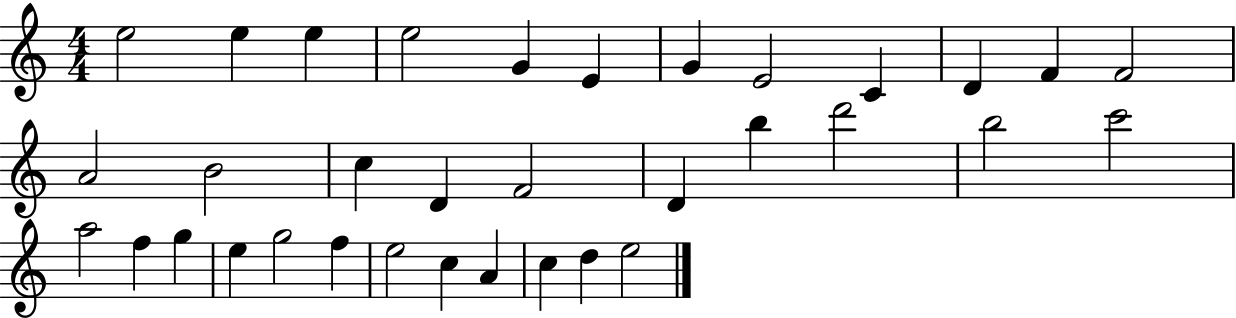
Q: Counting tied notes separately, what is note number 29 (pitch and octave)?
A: E5